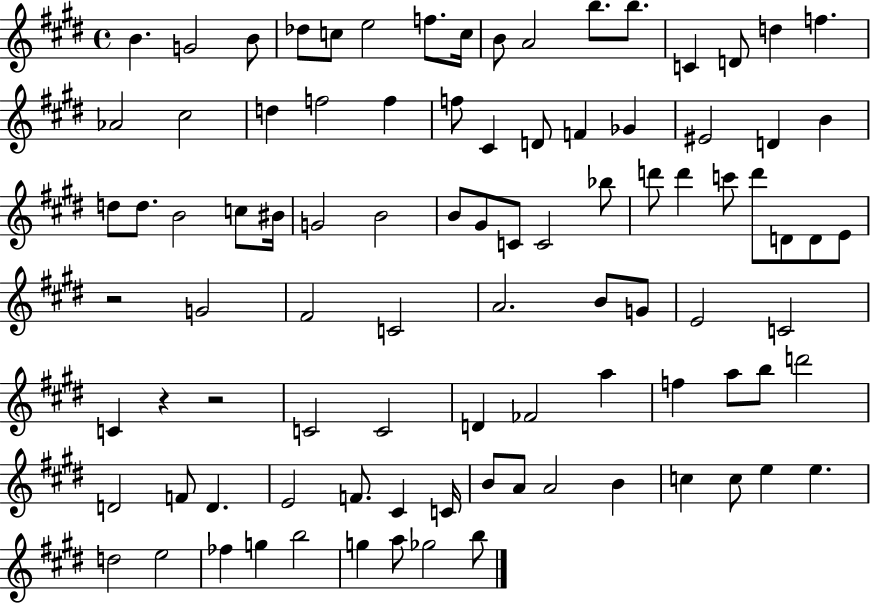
B4/q. G4/h B4/e Db5/e C5/e E5/h F5/e. C5/s B4/e A4/h B5/e. B5/e. C4/q D4/e D5/q F5/q. Ab4/h C#5/h D5/q F5/h F5/q F5/e C#4/q D4/e F4/q Gb4/q E#4/h D4/q B4/q D5/e D5/e. B4/h C5/e B#4/s G4/h B4/h B4/e G#4/e C4/e C4/h Bb5/e D6/e D6/q C6/e D6/e D4/e D4/e E4/e R/h G4/h F#4/h C4/h A4/h. B4/e G4/e E4/h C4/h C4/q R/q R/h C4/h C4/h D4/q Fb4/h A5/q F5/q A5/e B5/e D6/h D4/h F4/e D4/q. E4/h F4/e. C#4/q C4/s B4/e A4/e A4/h B4/q C5/q C5/e E5/q E5/q. D5/h E5/h Fb5/q G5/q B5/h G5/q A5/e Gb5/h B5/e